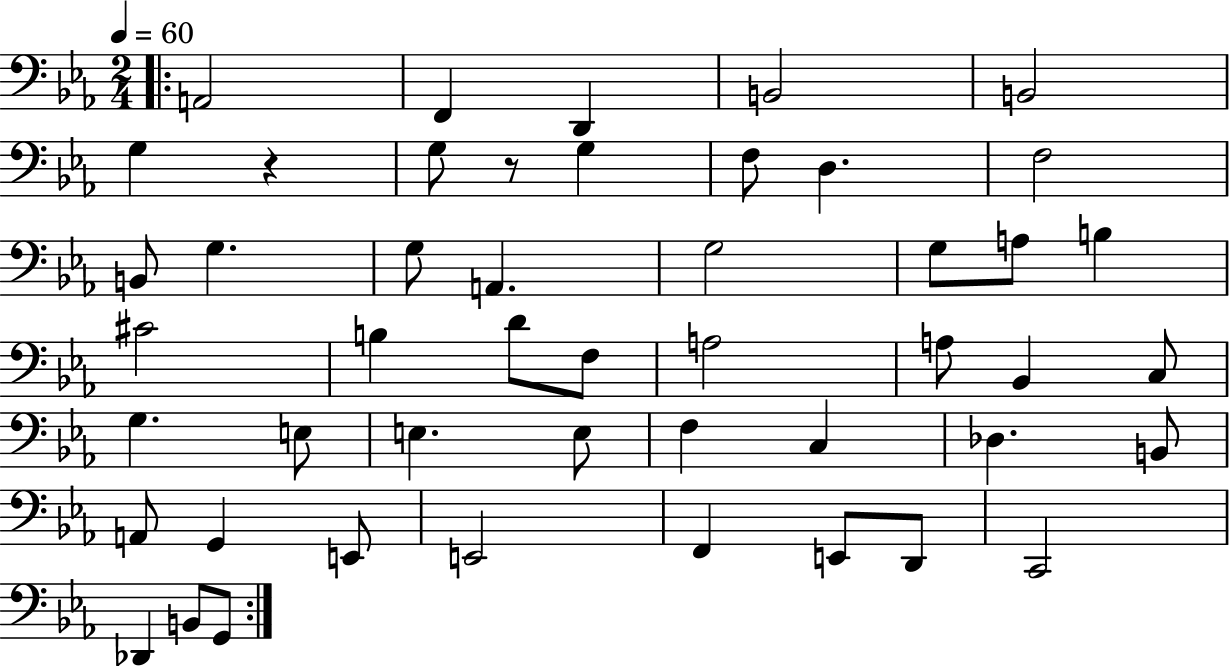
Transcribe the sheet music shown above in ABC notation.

X:1
T:
M:2/4
L:1/8
Q:1/4=60
K:Eb clef=bass
|: =A,,4 | F,,2 D,,2 | =B,,4 | =B,,4 |
G,2 z2 | G, z G,2 | F, D,3 | F,4 |
=B,, G,3 | G, =A,,3 | G,4 | G, =A, =B,2 |
^C4 | =B,2 D F, | =A,4 | =A, B,,2 C, |
G,3 =E, | =E,3 =E, | F,2 C,2 | _D,3 =B,, |
=A,, G,,2 =E,, | =E,,4 | F,,2 =E,, D,, | C,,4 |
_D,,2 =B,, G,, :|